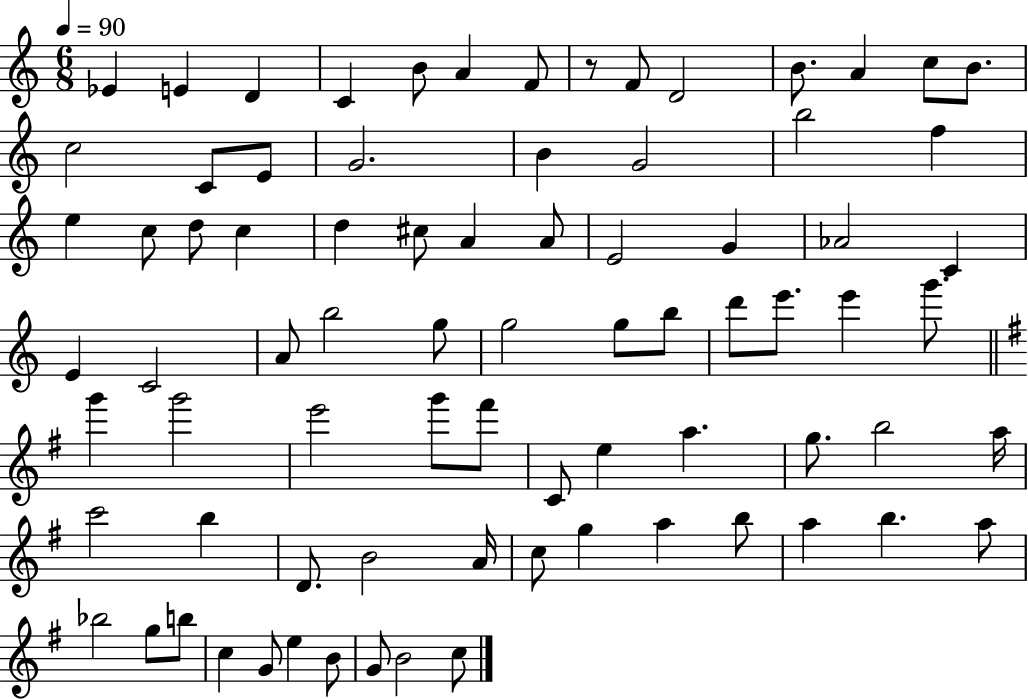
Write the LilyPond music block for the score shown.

{
  \clef treble
  \numericTimeSignature
  \time 6/8
  \key c \major
  \tempo 4 = 90
  ees'4 e'4 d'4 | c'4 b'8 a'4 f'8 | r8 f'8 d'2 | b'8. a'4 c''8 b'8. | \break c''2 c'8 e'8 | g'2. | b'4 g'2 | b''2 f''4 | \break e''4 c''8 d''8 c''4 | d''4 cis''8 a'4 a'8 | e'2 g'4 | aes'2 c'4 | \break e'4 c'2 | a'8 b''2 g''8 | g''2 g''8 b''8 | d'''8 e'''8. e'''4 g'''8. | \break \bar "||" \break \key g \major g'''4 g'''2 | e'''2 g'''8 fis'''8 | c'8 e''4 a''4. | g''8. b''2 a''16 | \break c'''2 b''4 | d'8. b'2 a'16 | c''8 g''4 a''4 b''8 | a''4 b''4. a''8 | \break bes''2 g''8 b''8 | c''4 g'8 e''4 b'8 | g'8 b'2 c''8 | \bar "|."
}